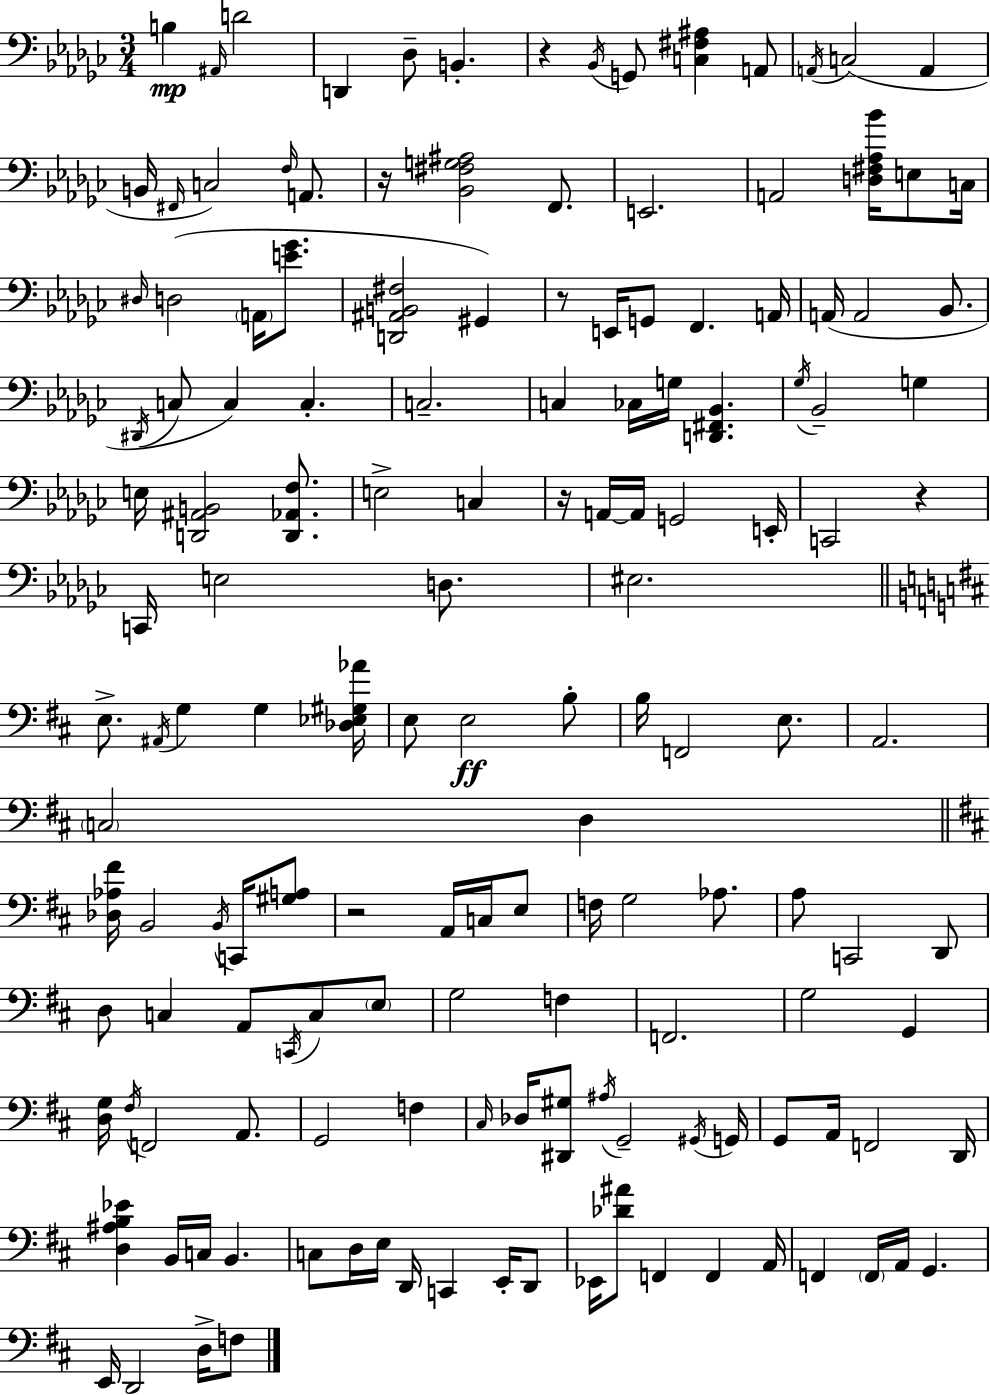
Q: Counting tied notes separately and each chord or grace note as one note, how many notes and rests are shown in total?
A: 150